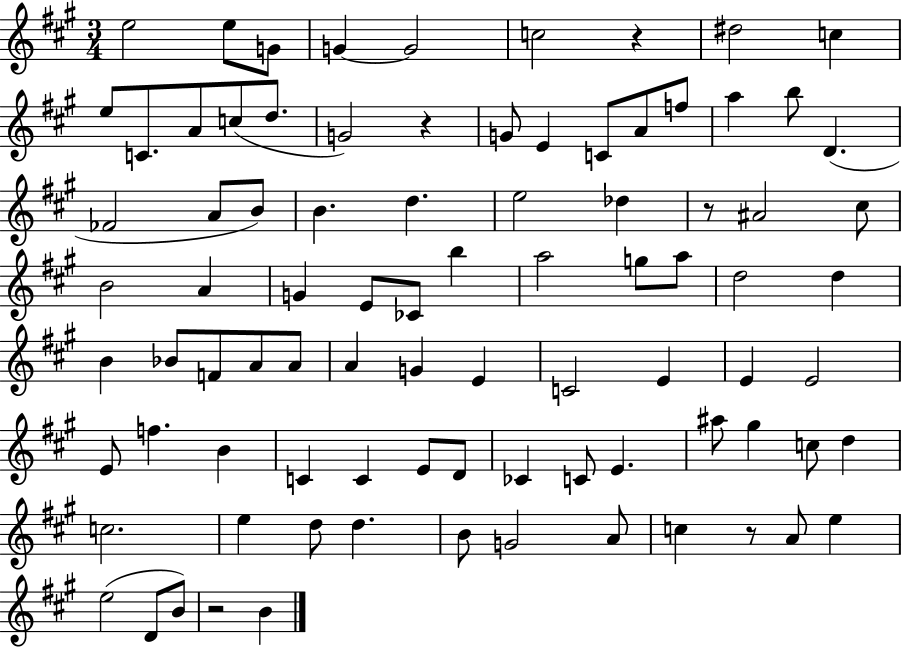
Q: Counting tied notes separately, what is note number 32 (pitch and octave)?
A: B4